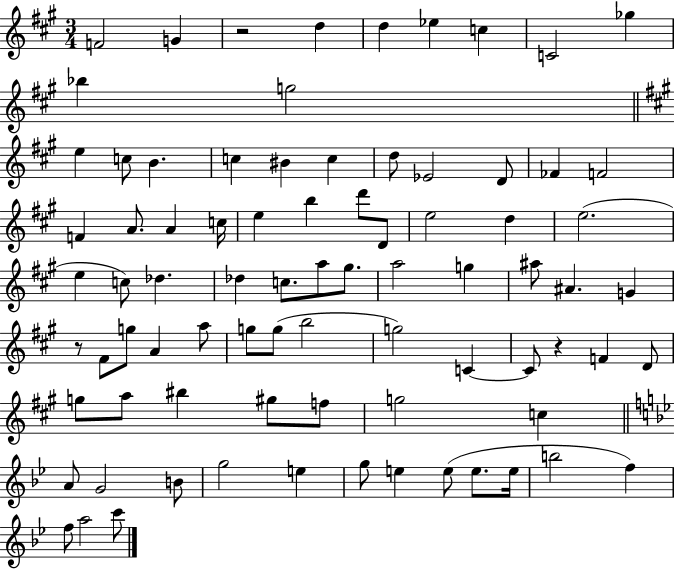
{
  \clef treble
  \numericTimeSignature
  \time 3/4
  \key a \major
  f'2 g'4 | r2 d''4 | d''4 ees''4 c''4 | c'2 ges''4 | \break bes''4 g''2 | \bar "||" \break \key a \major e''4 c''8 b'4. | c''4 bis'4 c''4 | d''8 ees'2 d'8 | fes'4 f'2 | \break f'4 a'8. a'4 c''16 | e''4 b''4 d'''8 d'8 | e''2 d''4 | e''2.( | \break e''4 c''8) des''4. | des''4 c''8. a''8 gis''8. | a''2 g''4 | ais''8 ais'4. g'4 | \break r8 fis'8 g''8 a'4 a''8 | g''8 g''8( b''2 | g''2) c'4~ | c'8 r4 f'4 d'8 | \break g''8 a''8 bis''4 gis''8 f''8 | g''2 c''4 | \bar "||" \break \key bes \major a'8 g'2 b'8 | g''2 e''4 | g''8 e''4 e''8( e''8. e''16 | b''2 f''4) | \break f''8 a''2 c'''8 | \bar "|."
}